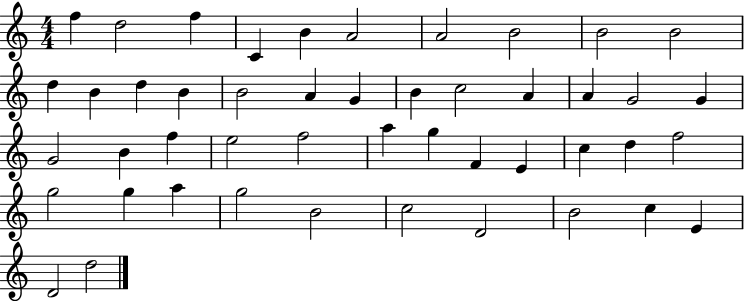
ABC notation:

X:1
T:
M:4/4
L:1/8
K:C
f2 d4 f2 | C2 B2 A4 | A4 B4 | B4 B4 |
d2 B2 d2 B2 | B4 A2 G2 | B2 c4 A2 | A2 G4 G2 |
G4 B2 f2 | e4 f4 | a2 g2 F2 E2 | c2 d2 f4 |
g4 g2 a2 | g4 B4 | c4 D4 | B4 c2 E2 |
D4 d4 |]